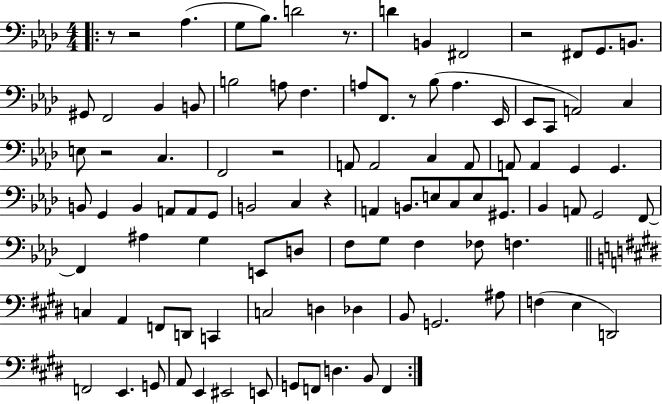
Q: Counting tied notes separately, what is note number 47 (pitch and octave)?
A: B2